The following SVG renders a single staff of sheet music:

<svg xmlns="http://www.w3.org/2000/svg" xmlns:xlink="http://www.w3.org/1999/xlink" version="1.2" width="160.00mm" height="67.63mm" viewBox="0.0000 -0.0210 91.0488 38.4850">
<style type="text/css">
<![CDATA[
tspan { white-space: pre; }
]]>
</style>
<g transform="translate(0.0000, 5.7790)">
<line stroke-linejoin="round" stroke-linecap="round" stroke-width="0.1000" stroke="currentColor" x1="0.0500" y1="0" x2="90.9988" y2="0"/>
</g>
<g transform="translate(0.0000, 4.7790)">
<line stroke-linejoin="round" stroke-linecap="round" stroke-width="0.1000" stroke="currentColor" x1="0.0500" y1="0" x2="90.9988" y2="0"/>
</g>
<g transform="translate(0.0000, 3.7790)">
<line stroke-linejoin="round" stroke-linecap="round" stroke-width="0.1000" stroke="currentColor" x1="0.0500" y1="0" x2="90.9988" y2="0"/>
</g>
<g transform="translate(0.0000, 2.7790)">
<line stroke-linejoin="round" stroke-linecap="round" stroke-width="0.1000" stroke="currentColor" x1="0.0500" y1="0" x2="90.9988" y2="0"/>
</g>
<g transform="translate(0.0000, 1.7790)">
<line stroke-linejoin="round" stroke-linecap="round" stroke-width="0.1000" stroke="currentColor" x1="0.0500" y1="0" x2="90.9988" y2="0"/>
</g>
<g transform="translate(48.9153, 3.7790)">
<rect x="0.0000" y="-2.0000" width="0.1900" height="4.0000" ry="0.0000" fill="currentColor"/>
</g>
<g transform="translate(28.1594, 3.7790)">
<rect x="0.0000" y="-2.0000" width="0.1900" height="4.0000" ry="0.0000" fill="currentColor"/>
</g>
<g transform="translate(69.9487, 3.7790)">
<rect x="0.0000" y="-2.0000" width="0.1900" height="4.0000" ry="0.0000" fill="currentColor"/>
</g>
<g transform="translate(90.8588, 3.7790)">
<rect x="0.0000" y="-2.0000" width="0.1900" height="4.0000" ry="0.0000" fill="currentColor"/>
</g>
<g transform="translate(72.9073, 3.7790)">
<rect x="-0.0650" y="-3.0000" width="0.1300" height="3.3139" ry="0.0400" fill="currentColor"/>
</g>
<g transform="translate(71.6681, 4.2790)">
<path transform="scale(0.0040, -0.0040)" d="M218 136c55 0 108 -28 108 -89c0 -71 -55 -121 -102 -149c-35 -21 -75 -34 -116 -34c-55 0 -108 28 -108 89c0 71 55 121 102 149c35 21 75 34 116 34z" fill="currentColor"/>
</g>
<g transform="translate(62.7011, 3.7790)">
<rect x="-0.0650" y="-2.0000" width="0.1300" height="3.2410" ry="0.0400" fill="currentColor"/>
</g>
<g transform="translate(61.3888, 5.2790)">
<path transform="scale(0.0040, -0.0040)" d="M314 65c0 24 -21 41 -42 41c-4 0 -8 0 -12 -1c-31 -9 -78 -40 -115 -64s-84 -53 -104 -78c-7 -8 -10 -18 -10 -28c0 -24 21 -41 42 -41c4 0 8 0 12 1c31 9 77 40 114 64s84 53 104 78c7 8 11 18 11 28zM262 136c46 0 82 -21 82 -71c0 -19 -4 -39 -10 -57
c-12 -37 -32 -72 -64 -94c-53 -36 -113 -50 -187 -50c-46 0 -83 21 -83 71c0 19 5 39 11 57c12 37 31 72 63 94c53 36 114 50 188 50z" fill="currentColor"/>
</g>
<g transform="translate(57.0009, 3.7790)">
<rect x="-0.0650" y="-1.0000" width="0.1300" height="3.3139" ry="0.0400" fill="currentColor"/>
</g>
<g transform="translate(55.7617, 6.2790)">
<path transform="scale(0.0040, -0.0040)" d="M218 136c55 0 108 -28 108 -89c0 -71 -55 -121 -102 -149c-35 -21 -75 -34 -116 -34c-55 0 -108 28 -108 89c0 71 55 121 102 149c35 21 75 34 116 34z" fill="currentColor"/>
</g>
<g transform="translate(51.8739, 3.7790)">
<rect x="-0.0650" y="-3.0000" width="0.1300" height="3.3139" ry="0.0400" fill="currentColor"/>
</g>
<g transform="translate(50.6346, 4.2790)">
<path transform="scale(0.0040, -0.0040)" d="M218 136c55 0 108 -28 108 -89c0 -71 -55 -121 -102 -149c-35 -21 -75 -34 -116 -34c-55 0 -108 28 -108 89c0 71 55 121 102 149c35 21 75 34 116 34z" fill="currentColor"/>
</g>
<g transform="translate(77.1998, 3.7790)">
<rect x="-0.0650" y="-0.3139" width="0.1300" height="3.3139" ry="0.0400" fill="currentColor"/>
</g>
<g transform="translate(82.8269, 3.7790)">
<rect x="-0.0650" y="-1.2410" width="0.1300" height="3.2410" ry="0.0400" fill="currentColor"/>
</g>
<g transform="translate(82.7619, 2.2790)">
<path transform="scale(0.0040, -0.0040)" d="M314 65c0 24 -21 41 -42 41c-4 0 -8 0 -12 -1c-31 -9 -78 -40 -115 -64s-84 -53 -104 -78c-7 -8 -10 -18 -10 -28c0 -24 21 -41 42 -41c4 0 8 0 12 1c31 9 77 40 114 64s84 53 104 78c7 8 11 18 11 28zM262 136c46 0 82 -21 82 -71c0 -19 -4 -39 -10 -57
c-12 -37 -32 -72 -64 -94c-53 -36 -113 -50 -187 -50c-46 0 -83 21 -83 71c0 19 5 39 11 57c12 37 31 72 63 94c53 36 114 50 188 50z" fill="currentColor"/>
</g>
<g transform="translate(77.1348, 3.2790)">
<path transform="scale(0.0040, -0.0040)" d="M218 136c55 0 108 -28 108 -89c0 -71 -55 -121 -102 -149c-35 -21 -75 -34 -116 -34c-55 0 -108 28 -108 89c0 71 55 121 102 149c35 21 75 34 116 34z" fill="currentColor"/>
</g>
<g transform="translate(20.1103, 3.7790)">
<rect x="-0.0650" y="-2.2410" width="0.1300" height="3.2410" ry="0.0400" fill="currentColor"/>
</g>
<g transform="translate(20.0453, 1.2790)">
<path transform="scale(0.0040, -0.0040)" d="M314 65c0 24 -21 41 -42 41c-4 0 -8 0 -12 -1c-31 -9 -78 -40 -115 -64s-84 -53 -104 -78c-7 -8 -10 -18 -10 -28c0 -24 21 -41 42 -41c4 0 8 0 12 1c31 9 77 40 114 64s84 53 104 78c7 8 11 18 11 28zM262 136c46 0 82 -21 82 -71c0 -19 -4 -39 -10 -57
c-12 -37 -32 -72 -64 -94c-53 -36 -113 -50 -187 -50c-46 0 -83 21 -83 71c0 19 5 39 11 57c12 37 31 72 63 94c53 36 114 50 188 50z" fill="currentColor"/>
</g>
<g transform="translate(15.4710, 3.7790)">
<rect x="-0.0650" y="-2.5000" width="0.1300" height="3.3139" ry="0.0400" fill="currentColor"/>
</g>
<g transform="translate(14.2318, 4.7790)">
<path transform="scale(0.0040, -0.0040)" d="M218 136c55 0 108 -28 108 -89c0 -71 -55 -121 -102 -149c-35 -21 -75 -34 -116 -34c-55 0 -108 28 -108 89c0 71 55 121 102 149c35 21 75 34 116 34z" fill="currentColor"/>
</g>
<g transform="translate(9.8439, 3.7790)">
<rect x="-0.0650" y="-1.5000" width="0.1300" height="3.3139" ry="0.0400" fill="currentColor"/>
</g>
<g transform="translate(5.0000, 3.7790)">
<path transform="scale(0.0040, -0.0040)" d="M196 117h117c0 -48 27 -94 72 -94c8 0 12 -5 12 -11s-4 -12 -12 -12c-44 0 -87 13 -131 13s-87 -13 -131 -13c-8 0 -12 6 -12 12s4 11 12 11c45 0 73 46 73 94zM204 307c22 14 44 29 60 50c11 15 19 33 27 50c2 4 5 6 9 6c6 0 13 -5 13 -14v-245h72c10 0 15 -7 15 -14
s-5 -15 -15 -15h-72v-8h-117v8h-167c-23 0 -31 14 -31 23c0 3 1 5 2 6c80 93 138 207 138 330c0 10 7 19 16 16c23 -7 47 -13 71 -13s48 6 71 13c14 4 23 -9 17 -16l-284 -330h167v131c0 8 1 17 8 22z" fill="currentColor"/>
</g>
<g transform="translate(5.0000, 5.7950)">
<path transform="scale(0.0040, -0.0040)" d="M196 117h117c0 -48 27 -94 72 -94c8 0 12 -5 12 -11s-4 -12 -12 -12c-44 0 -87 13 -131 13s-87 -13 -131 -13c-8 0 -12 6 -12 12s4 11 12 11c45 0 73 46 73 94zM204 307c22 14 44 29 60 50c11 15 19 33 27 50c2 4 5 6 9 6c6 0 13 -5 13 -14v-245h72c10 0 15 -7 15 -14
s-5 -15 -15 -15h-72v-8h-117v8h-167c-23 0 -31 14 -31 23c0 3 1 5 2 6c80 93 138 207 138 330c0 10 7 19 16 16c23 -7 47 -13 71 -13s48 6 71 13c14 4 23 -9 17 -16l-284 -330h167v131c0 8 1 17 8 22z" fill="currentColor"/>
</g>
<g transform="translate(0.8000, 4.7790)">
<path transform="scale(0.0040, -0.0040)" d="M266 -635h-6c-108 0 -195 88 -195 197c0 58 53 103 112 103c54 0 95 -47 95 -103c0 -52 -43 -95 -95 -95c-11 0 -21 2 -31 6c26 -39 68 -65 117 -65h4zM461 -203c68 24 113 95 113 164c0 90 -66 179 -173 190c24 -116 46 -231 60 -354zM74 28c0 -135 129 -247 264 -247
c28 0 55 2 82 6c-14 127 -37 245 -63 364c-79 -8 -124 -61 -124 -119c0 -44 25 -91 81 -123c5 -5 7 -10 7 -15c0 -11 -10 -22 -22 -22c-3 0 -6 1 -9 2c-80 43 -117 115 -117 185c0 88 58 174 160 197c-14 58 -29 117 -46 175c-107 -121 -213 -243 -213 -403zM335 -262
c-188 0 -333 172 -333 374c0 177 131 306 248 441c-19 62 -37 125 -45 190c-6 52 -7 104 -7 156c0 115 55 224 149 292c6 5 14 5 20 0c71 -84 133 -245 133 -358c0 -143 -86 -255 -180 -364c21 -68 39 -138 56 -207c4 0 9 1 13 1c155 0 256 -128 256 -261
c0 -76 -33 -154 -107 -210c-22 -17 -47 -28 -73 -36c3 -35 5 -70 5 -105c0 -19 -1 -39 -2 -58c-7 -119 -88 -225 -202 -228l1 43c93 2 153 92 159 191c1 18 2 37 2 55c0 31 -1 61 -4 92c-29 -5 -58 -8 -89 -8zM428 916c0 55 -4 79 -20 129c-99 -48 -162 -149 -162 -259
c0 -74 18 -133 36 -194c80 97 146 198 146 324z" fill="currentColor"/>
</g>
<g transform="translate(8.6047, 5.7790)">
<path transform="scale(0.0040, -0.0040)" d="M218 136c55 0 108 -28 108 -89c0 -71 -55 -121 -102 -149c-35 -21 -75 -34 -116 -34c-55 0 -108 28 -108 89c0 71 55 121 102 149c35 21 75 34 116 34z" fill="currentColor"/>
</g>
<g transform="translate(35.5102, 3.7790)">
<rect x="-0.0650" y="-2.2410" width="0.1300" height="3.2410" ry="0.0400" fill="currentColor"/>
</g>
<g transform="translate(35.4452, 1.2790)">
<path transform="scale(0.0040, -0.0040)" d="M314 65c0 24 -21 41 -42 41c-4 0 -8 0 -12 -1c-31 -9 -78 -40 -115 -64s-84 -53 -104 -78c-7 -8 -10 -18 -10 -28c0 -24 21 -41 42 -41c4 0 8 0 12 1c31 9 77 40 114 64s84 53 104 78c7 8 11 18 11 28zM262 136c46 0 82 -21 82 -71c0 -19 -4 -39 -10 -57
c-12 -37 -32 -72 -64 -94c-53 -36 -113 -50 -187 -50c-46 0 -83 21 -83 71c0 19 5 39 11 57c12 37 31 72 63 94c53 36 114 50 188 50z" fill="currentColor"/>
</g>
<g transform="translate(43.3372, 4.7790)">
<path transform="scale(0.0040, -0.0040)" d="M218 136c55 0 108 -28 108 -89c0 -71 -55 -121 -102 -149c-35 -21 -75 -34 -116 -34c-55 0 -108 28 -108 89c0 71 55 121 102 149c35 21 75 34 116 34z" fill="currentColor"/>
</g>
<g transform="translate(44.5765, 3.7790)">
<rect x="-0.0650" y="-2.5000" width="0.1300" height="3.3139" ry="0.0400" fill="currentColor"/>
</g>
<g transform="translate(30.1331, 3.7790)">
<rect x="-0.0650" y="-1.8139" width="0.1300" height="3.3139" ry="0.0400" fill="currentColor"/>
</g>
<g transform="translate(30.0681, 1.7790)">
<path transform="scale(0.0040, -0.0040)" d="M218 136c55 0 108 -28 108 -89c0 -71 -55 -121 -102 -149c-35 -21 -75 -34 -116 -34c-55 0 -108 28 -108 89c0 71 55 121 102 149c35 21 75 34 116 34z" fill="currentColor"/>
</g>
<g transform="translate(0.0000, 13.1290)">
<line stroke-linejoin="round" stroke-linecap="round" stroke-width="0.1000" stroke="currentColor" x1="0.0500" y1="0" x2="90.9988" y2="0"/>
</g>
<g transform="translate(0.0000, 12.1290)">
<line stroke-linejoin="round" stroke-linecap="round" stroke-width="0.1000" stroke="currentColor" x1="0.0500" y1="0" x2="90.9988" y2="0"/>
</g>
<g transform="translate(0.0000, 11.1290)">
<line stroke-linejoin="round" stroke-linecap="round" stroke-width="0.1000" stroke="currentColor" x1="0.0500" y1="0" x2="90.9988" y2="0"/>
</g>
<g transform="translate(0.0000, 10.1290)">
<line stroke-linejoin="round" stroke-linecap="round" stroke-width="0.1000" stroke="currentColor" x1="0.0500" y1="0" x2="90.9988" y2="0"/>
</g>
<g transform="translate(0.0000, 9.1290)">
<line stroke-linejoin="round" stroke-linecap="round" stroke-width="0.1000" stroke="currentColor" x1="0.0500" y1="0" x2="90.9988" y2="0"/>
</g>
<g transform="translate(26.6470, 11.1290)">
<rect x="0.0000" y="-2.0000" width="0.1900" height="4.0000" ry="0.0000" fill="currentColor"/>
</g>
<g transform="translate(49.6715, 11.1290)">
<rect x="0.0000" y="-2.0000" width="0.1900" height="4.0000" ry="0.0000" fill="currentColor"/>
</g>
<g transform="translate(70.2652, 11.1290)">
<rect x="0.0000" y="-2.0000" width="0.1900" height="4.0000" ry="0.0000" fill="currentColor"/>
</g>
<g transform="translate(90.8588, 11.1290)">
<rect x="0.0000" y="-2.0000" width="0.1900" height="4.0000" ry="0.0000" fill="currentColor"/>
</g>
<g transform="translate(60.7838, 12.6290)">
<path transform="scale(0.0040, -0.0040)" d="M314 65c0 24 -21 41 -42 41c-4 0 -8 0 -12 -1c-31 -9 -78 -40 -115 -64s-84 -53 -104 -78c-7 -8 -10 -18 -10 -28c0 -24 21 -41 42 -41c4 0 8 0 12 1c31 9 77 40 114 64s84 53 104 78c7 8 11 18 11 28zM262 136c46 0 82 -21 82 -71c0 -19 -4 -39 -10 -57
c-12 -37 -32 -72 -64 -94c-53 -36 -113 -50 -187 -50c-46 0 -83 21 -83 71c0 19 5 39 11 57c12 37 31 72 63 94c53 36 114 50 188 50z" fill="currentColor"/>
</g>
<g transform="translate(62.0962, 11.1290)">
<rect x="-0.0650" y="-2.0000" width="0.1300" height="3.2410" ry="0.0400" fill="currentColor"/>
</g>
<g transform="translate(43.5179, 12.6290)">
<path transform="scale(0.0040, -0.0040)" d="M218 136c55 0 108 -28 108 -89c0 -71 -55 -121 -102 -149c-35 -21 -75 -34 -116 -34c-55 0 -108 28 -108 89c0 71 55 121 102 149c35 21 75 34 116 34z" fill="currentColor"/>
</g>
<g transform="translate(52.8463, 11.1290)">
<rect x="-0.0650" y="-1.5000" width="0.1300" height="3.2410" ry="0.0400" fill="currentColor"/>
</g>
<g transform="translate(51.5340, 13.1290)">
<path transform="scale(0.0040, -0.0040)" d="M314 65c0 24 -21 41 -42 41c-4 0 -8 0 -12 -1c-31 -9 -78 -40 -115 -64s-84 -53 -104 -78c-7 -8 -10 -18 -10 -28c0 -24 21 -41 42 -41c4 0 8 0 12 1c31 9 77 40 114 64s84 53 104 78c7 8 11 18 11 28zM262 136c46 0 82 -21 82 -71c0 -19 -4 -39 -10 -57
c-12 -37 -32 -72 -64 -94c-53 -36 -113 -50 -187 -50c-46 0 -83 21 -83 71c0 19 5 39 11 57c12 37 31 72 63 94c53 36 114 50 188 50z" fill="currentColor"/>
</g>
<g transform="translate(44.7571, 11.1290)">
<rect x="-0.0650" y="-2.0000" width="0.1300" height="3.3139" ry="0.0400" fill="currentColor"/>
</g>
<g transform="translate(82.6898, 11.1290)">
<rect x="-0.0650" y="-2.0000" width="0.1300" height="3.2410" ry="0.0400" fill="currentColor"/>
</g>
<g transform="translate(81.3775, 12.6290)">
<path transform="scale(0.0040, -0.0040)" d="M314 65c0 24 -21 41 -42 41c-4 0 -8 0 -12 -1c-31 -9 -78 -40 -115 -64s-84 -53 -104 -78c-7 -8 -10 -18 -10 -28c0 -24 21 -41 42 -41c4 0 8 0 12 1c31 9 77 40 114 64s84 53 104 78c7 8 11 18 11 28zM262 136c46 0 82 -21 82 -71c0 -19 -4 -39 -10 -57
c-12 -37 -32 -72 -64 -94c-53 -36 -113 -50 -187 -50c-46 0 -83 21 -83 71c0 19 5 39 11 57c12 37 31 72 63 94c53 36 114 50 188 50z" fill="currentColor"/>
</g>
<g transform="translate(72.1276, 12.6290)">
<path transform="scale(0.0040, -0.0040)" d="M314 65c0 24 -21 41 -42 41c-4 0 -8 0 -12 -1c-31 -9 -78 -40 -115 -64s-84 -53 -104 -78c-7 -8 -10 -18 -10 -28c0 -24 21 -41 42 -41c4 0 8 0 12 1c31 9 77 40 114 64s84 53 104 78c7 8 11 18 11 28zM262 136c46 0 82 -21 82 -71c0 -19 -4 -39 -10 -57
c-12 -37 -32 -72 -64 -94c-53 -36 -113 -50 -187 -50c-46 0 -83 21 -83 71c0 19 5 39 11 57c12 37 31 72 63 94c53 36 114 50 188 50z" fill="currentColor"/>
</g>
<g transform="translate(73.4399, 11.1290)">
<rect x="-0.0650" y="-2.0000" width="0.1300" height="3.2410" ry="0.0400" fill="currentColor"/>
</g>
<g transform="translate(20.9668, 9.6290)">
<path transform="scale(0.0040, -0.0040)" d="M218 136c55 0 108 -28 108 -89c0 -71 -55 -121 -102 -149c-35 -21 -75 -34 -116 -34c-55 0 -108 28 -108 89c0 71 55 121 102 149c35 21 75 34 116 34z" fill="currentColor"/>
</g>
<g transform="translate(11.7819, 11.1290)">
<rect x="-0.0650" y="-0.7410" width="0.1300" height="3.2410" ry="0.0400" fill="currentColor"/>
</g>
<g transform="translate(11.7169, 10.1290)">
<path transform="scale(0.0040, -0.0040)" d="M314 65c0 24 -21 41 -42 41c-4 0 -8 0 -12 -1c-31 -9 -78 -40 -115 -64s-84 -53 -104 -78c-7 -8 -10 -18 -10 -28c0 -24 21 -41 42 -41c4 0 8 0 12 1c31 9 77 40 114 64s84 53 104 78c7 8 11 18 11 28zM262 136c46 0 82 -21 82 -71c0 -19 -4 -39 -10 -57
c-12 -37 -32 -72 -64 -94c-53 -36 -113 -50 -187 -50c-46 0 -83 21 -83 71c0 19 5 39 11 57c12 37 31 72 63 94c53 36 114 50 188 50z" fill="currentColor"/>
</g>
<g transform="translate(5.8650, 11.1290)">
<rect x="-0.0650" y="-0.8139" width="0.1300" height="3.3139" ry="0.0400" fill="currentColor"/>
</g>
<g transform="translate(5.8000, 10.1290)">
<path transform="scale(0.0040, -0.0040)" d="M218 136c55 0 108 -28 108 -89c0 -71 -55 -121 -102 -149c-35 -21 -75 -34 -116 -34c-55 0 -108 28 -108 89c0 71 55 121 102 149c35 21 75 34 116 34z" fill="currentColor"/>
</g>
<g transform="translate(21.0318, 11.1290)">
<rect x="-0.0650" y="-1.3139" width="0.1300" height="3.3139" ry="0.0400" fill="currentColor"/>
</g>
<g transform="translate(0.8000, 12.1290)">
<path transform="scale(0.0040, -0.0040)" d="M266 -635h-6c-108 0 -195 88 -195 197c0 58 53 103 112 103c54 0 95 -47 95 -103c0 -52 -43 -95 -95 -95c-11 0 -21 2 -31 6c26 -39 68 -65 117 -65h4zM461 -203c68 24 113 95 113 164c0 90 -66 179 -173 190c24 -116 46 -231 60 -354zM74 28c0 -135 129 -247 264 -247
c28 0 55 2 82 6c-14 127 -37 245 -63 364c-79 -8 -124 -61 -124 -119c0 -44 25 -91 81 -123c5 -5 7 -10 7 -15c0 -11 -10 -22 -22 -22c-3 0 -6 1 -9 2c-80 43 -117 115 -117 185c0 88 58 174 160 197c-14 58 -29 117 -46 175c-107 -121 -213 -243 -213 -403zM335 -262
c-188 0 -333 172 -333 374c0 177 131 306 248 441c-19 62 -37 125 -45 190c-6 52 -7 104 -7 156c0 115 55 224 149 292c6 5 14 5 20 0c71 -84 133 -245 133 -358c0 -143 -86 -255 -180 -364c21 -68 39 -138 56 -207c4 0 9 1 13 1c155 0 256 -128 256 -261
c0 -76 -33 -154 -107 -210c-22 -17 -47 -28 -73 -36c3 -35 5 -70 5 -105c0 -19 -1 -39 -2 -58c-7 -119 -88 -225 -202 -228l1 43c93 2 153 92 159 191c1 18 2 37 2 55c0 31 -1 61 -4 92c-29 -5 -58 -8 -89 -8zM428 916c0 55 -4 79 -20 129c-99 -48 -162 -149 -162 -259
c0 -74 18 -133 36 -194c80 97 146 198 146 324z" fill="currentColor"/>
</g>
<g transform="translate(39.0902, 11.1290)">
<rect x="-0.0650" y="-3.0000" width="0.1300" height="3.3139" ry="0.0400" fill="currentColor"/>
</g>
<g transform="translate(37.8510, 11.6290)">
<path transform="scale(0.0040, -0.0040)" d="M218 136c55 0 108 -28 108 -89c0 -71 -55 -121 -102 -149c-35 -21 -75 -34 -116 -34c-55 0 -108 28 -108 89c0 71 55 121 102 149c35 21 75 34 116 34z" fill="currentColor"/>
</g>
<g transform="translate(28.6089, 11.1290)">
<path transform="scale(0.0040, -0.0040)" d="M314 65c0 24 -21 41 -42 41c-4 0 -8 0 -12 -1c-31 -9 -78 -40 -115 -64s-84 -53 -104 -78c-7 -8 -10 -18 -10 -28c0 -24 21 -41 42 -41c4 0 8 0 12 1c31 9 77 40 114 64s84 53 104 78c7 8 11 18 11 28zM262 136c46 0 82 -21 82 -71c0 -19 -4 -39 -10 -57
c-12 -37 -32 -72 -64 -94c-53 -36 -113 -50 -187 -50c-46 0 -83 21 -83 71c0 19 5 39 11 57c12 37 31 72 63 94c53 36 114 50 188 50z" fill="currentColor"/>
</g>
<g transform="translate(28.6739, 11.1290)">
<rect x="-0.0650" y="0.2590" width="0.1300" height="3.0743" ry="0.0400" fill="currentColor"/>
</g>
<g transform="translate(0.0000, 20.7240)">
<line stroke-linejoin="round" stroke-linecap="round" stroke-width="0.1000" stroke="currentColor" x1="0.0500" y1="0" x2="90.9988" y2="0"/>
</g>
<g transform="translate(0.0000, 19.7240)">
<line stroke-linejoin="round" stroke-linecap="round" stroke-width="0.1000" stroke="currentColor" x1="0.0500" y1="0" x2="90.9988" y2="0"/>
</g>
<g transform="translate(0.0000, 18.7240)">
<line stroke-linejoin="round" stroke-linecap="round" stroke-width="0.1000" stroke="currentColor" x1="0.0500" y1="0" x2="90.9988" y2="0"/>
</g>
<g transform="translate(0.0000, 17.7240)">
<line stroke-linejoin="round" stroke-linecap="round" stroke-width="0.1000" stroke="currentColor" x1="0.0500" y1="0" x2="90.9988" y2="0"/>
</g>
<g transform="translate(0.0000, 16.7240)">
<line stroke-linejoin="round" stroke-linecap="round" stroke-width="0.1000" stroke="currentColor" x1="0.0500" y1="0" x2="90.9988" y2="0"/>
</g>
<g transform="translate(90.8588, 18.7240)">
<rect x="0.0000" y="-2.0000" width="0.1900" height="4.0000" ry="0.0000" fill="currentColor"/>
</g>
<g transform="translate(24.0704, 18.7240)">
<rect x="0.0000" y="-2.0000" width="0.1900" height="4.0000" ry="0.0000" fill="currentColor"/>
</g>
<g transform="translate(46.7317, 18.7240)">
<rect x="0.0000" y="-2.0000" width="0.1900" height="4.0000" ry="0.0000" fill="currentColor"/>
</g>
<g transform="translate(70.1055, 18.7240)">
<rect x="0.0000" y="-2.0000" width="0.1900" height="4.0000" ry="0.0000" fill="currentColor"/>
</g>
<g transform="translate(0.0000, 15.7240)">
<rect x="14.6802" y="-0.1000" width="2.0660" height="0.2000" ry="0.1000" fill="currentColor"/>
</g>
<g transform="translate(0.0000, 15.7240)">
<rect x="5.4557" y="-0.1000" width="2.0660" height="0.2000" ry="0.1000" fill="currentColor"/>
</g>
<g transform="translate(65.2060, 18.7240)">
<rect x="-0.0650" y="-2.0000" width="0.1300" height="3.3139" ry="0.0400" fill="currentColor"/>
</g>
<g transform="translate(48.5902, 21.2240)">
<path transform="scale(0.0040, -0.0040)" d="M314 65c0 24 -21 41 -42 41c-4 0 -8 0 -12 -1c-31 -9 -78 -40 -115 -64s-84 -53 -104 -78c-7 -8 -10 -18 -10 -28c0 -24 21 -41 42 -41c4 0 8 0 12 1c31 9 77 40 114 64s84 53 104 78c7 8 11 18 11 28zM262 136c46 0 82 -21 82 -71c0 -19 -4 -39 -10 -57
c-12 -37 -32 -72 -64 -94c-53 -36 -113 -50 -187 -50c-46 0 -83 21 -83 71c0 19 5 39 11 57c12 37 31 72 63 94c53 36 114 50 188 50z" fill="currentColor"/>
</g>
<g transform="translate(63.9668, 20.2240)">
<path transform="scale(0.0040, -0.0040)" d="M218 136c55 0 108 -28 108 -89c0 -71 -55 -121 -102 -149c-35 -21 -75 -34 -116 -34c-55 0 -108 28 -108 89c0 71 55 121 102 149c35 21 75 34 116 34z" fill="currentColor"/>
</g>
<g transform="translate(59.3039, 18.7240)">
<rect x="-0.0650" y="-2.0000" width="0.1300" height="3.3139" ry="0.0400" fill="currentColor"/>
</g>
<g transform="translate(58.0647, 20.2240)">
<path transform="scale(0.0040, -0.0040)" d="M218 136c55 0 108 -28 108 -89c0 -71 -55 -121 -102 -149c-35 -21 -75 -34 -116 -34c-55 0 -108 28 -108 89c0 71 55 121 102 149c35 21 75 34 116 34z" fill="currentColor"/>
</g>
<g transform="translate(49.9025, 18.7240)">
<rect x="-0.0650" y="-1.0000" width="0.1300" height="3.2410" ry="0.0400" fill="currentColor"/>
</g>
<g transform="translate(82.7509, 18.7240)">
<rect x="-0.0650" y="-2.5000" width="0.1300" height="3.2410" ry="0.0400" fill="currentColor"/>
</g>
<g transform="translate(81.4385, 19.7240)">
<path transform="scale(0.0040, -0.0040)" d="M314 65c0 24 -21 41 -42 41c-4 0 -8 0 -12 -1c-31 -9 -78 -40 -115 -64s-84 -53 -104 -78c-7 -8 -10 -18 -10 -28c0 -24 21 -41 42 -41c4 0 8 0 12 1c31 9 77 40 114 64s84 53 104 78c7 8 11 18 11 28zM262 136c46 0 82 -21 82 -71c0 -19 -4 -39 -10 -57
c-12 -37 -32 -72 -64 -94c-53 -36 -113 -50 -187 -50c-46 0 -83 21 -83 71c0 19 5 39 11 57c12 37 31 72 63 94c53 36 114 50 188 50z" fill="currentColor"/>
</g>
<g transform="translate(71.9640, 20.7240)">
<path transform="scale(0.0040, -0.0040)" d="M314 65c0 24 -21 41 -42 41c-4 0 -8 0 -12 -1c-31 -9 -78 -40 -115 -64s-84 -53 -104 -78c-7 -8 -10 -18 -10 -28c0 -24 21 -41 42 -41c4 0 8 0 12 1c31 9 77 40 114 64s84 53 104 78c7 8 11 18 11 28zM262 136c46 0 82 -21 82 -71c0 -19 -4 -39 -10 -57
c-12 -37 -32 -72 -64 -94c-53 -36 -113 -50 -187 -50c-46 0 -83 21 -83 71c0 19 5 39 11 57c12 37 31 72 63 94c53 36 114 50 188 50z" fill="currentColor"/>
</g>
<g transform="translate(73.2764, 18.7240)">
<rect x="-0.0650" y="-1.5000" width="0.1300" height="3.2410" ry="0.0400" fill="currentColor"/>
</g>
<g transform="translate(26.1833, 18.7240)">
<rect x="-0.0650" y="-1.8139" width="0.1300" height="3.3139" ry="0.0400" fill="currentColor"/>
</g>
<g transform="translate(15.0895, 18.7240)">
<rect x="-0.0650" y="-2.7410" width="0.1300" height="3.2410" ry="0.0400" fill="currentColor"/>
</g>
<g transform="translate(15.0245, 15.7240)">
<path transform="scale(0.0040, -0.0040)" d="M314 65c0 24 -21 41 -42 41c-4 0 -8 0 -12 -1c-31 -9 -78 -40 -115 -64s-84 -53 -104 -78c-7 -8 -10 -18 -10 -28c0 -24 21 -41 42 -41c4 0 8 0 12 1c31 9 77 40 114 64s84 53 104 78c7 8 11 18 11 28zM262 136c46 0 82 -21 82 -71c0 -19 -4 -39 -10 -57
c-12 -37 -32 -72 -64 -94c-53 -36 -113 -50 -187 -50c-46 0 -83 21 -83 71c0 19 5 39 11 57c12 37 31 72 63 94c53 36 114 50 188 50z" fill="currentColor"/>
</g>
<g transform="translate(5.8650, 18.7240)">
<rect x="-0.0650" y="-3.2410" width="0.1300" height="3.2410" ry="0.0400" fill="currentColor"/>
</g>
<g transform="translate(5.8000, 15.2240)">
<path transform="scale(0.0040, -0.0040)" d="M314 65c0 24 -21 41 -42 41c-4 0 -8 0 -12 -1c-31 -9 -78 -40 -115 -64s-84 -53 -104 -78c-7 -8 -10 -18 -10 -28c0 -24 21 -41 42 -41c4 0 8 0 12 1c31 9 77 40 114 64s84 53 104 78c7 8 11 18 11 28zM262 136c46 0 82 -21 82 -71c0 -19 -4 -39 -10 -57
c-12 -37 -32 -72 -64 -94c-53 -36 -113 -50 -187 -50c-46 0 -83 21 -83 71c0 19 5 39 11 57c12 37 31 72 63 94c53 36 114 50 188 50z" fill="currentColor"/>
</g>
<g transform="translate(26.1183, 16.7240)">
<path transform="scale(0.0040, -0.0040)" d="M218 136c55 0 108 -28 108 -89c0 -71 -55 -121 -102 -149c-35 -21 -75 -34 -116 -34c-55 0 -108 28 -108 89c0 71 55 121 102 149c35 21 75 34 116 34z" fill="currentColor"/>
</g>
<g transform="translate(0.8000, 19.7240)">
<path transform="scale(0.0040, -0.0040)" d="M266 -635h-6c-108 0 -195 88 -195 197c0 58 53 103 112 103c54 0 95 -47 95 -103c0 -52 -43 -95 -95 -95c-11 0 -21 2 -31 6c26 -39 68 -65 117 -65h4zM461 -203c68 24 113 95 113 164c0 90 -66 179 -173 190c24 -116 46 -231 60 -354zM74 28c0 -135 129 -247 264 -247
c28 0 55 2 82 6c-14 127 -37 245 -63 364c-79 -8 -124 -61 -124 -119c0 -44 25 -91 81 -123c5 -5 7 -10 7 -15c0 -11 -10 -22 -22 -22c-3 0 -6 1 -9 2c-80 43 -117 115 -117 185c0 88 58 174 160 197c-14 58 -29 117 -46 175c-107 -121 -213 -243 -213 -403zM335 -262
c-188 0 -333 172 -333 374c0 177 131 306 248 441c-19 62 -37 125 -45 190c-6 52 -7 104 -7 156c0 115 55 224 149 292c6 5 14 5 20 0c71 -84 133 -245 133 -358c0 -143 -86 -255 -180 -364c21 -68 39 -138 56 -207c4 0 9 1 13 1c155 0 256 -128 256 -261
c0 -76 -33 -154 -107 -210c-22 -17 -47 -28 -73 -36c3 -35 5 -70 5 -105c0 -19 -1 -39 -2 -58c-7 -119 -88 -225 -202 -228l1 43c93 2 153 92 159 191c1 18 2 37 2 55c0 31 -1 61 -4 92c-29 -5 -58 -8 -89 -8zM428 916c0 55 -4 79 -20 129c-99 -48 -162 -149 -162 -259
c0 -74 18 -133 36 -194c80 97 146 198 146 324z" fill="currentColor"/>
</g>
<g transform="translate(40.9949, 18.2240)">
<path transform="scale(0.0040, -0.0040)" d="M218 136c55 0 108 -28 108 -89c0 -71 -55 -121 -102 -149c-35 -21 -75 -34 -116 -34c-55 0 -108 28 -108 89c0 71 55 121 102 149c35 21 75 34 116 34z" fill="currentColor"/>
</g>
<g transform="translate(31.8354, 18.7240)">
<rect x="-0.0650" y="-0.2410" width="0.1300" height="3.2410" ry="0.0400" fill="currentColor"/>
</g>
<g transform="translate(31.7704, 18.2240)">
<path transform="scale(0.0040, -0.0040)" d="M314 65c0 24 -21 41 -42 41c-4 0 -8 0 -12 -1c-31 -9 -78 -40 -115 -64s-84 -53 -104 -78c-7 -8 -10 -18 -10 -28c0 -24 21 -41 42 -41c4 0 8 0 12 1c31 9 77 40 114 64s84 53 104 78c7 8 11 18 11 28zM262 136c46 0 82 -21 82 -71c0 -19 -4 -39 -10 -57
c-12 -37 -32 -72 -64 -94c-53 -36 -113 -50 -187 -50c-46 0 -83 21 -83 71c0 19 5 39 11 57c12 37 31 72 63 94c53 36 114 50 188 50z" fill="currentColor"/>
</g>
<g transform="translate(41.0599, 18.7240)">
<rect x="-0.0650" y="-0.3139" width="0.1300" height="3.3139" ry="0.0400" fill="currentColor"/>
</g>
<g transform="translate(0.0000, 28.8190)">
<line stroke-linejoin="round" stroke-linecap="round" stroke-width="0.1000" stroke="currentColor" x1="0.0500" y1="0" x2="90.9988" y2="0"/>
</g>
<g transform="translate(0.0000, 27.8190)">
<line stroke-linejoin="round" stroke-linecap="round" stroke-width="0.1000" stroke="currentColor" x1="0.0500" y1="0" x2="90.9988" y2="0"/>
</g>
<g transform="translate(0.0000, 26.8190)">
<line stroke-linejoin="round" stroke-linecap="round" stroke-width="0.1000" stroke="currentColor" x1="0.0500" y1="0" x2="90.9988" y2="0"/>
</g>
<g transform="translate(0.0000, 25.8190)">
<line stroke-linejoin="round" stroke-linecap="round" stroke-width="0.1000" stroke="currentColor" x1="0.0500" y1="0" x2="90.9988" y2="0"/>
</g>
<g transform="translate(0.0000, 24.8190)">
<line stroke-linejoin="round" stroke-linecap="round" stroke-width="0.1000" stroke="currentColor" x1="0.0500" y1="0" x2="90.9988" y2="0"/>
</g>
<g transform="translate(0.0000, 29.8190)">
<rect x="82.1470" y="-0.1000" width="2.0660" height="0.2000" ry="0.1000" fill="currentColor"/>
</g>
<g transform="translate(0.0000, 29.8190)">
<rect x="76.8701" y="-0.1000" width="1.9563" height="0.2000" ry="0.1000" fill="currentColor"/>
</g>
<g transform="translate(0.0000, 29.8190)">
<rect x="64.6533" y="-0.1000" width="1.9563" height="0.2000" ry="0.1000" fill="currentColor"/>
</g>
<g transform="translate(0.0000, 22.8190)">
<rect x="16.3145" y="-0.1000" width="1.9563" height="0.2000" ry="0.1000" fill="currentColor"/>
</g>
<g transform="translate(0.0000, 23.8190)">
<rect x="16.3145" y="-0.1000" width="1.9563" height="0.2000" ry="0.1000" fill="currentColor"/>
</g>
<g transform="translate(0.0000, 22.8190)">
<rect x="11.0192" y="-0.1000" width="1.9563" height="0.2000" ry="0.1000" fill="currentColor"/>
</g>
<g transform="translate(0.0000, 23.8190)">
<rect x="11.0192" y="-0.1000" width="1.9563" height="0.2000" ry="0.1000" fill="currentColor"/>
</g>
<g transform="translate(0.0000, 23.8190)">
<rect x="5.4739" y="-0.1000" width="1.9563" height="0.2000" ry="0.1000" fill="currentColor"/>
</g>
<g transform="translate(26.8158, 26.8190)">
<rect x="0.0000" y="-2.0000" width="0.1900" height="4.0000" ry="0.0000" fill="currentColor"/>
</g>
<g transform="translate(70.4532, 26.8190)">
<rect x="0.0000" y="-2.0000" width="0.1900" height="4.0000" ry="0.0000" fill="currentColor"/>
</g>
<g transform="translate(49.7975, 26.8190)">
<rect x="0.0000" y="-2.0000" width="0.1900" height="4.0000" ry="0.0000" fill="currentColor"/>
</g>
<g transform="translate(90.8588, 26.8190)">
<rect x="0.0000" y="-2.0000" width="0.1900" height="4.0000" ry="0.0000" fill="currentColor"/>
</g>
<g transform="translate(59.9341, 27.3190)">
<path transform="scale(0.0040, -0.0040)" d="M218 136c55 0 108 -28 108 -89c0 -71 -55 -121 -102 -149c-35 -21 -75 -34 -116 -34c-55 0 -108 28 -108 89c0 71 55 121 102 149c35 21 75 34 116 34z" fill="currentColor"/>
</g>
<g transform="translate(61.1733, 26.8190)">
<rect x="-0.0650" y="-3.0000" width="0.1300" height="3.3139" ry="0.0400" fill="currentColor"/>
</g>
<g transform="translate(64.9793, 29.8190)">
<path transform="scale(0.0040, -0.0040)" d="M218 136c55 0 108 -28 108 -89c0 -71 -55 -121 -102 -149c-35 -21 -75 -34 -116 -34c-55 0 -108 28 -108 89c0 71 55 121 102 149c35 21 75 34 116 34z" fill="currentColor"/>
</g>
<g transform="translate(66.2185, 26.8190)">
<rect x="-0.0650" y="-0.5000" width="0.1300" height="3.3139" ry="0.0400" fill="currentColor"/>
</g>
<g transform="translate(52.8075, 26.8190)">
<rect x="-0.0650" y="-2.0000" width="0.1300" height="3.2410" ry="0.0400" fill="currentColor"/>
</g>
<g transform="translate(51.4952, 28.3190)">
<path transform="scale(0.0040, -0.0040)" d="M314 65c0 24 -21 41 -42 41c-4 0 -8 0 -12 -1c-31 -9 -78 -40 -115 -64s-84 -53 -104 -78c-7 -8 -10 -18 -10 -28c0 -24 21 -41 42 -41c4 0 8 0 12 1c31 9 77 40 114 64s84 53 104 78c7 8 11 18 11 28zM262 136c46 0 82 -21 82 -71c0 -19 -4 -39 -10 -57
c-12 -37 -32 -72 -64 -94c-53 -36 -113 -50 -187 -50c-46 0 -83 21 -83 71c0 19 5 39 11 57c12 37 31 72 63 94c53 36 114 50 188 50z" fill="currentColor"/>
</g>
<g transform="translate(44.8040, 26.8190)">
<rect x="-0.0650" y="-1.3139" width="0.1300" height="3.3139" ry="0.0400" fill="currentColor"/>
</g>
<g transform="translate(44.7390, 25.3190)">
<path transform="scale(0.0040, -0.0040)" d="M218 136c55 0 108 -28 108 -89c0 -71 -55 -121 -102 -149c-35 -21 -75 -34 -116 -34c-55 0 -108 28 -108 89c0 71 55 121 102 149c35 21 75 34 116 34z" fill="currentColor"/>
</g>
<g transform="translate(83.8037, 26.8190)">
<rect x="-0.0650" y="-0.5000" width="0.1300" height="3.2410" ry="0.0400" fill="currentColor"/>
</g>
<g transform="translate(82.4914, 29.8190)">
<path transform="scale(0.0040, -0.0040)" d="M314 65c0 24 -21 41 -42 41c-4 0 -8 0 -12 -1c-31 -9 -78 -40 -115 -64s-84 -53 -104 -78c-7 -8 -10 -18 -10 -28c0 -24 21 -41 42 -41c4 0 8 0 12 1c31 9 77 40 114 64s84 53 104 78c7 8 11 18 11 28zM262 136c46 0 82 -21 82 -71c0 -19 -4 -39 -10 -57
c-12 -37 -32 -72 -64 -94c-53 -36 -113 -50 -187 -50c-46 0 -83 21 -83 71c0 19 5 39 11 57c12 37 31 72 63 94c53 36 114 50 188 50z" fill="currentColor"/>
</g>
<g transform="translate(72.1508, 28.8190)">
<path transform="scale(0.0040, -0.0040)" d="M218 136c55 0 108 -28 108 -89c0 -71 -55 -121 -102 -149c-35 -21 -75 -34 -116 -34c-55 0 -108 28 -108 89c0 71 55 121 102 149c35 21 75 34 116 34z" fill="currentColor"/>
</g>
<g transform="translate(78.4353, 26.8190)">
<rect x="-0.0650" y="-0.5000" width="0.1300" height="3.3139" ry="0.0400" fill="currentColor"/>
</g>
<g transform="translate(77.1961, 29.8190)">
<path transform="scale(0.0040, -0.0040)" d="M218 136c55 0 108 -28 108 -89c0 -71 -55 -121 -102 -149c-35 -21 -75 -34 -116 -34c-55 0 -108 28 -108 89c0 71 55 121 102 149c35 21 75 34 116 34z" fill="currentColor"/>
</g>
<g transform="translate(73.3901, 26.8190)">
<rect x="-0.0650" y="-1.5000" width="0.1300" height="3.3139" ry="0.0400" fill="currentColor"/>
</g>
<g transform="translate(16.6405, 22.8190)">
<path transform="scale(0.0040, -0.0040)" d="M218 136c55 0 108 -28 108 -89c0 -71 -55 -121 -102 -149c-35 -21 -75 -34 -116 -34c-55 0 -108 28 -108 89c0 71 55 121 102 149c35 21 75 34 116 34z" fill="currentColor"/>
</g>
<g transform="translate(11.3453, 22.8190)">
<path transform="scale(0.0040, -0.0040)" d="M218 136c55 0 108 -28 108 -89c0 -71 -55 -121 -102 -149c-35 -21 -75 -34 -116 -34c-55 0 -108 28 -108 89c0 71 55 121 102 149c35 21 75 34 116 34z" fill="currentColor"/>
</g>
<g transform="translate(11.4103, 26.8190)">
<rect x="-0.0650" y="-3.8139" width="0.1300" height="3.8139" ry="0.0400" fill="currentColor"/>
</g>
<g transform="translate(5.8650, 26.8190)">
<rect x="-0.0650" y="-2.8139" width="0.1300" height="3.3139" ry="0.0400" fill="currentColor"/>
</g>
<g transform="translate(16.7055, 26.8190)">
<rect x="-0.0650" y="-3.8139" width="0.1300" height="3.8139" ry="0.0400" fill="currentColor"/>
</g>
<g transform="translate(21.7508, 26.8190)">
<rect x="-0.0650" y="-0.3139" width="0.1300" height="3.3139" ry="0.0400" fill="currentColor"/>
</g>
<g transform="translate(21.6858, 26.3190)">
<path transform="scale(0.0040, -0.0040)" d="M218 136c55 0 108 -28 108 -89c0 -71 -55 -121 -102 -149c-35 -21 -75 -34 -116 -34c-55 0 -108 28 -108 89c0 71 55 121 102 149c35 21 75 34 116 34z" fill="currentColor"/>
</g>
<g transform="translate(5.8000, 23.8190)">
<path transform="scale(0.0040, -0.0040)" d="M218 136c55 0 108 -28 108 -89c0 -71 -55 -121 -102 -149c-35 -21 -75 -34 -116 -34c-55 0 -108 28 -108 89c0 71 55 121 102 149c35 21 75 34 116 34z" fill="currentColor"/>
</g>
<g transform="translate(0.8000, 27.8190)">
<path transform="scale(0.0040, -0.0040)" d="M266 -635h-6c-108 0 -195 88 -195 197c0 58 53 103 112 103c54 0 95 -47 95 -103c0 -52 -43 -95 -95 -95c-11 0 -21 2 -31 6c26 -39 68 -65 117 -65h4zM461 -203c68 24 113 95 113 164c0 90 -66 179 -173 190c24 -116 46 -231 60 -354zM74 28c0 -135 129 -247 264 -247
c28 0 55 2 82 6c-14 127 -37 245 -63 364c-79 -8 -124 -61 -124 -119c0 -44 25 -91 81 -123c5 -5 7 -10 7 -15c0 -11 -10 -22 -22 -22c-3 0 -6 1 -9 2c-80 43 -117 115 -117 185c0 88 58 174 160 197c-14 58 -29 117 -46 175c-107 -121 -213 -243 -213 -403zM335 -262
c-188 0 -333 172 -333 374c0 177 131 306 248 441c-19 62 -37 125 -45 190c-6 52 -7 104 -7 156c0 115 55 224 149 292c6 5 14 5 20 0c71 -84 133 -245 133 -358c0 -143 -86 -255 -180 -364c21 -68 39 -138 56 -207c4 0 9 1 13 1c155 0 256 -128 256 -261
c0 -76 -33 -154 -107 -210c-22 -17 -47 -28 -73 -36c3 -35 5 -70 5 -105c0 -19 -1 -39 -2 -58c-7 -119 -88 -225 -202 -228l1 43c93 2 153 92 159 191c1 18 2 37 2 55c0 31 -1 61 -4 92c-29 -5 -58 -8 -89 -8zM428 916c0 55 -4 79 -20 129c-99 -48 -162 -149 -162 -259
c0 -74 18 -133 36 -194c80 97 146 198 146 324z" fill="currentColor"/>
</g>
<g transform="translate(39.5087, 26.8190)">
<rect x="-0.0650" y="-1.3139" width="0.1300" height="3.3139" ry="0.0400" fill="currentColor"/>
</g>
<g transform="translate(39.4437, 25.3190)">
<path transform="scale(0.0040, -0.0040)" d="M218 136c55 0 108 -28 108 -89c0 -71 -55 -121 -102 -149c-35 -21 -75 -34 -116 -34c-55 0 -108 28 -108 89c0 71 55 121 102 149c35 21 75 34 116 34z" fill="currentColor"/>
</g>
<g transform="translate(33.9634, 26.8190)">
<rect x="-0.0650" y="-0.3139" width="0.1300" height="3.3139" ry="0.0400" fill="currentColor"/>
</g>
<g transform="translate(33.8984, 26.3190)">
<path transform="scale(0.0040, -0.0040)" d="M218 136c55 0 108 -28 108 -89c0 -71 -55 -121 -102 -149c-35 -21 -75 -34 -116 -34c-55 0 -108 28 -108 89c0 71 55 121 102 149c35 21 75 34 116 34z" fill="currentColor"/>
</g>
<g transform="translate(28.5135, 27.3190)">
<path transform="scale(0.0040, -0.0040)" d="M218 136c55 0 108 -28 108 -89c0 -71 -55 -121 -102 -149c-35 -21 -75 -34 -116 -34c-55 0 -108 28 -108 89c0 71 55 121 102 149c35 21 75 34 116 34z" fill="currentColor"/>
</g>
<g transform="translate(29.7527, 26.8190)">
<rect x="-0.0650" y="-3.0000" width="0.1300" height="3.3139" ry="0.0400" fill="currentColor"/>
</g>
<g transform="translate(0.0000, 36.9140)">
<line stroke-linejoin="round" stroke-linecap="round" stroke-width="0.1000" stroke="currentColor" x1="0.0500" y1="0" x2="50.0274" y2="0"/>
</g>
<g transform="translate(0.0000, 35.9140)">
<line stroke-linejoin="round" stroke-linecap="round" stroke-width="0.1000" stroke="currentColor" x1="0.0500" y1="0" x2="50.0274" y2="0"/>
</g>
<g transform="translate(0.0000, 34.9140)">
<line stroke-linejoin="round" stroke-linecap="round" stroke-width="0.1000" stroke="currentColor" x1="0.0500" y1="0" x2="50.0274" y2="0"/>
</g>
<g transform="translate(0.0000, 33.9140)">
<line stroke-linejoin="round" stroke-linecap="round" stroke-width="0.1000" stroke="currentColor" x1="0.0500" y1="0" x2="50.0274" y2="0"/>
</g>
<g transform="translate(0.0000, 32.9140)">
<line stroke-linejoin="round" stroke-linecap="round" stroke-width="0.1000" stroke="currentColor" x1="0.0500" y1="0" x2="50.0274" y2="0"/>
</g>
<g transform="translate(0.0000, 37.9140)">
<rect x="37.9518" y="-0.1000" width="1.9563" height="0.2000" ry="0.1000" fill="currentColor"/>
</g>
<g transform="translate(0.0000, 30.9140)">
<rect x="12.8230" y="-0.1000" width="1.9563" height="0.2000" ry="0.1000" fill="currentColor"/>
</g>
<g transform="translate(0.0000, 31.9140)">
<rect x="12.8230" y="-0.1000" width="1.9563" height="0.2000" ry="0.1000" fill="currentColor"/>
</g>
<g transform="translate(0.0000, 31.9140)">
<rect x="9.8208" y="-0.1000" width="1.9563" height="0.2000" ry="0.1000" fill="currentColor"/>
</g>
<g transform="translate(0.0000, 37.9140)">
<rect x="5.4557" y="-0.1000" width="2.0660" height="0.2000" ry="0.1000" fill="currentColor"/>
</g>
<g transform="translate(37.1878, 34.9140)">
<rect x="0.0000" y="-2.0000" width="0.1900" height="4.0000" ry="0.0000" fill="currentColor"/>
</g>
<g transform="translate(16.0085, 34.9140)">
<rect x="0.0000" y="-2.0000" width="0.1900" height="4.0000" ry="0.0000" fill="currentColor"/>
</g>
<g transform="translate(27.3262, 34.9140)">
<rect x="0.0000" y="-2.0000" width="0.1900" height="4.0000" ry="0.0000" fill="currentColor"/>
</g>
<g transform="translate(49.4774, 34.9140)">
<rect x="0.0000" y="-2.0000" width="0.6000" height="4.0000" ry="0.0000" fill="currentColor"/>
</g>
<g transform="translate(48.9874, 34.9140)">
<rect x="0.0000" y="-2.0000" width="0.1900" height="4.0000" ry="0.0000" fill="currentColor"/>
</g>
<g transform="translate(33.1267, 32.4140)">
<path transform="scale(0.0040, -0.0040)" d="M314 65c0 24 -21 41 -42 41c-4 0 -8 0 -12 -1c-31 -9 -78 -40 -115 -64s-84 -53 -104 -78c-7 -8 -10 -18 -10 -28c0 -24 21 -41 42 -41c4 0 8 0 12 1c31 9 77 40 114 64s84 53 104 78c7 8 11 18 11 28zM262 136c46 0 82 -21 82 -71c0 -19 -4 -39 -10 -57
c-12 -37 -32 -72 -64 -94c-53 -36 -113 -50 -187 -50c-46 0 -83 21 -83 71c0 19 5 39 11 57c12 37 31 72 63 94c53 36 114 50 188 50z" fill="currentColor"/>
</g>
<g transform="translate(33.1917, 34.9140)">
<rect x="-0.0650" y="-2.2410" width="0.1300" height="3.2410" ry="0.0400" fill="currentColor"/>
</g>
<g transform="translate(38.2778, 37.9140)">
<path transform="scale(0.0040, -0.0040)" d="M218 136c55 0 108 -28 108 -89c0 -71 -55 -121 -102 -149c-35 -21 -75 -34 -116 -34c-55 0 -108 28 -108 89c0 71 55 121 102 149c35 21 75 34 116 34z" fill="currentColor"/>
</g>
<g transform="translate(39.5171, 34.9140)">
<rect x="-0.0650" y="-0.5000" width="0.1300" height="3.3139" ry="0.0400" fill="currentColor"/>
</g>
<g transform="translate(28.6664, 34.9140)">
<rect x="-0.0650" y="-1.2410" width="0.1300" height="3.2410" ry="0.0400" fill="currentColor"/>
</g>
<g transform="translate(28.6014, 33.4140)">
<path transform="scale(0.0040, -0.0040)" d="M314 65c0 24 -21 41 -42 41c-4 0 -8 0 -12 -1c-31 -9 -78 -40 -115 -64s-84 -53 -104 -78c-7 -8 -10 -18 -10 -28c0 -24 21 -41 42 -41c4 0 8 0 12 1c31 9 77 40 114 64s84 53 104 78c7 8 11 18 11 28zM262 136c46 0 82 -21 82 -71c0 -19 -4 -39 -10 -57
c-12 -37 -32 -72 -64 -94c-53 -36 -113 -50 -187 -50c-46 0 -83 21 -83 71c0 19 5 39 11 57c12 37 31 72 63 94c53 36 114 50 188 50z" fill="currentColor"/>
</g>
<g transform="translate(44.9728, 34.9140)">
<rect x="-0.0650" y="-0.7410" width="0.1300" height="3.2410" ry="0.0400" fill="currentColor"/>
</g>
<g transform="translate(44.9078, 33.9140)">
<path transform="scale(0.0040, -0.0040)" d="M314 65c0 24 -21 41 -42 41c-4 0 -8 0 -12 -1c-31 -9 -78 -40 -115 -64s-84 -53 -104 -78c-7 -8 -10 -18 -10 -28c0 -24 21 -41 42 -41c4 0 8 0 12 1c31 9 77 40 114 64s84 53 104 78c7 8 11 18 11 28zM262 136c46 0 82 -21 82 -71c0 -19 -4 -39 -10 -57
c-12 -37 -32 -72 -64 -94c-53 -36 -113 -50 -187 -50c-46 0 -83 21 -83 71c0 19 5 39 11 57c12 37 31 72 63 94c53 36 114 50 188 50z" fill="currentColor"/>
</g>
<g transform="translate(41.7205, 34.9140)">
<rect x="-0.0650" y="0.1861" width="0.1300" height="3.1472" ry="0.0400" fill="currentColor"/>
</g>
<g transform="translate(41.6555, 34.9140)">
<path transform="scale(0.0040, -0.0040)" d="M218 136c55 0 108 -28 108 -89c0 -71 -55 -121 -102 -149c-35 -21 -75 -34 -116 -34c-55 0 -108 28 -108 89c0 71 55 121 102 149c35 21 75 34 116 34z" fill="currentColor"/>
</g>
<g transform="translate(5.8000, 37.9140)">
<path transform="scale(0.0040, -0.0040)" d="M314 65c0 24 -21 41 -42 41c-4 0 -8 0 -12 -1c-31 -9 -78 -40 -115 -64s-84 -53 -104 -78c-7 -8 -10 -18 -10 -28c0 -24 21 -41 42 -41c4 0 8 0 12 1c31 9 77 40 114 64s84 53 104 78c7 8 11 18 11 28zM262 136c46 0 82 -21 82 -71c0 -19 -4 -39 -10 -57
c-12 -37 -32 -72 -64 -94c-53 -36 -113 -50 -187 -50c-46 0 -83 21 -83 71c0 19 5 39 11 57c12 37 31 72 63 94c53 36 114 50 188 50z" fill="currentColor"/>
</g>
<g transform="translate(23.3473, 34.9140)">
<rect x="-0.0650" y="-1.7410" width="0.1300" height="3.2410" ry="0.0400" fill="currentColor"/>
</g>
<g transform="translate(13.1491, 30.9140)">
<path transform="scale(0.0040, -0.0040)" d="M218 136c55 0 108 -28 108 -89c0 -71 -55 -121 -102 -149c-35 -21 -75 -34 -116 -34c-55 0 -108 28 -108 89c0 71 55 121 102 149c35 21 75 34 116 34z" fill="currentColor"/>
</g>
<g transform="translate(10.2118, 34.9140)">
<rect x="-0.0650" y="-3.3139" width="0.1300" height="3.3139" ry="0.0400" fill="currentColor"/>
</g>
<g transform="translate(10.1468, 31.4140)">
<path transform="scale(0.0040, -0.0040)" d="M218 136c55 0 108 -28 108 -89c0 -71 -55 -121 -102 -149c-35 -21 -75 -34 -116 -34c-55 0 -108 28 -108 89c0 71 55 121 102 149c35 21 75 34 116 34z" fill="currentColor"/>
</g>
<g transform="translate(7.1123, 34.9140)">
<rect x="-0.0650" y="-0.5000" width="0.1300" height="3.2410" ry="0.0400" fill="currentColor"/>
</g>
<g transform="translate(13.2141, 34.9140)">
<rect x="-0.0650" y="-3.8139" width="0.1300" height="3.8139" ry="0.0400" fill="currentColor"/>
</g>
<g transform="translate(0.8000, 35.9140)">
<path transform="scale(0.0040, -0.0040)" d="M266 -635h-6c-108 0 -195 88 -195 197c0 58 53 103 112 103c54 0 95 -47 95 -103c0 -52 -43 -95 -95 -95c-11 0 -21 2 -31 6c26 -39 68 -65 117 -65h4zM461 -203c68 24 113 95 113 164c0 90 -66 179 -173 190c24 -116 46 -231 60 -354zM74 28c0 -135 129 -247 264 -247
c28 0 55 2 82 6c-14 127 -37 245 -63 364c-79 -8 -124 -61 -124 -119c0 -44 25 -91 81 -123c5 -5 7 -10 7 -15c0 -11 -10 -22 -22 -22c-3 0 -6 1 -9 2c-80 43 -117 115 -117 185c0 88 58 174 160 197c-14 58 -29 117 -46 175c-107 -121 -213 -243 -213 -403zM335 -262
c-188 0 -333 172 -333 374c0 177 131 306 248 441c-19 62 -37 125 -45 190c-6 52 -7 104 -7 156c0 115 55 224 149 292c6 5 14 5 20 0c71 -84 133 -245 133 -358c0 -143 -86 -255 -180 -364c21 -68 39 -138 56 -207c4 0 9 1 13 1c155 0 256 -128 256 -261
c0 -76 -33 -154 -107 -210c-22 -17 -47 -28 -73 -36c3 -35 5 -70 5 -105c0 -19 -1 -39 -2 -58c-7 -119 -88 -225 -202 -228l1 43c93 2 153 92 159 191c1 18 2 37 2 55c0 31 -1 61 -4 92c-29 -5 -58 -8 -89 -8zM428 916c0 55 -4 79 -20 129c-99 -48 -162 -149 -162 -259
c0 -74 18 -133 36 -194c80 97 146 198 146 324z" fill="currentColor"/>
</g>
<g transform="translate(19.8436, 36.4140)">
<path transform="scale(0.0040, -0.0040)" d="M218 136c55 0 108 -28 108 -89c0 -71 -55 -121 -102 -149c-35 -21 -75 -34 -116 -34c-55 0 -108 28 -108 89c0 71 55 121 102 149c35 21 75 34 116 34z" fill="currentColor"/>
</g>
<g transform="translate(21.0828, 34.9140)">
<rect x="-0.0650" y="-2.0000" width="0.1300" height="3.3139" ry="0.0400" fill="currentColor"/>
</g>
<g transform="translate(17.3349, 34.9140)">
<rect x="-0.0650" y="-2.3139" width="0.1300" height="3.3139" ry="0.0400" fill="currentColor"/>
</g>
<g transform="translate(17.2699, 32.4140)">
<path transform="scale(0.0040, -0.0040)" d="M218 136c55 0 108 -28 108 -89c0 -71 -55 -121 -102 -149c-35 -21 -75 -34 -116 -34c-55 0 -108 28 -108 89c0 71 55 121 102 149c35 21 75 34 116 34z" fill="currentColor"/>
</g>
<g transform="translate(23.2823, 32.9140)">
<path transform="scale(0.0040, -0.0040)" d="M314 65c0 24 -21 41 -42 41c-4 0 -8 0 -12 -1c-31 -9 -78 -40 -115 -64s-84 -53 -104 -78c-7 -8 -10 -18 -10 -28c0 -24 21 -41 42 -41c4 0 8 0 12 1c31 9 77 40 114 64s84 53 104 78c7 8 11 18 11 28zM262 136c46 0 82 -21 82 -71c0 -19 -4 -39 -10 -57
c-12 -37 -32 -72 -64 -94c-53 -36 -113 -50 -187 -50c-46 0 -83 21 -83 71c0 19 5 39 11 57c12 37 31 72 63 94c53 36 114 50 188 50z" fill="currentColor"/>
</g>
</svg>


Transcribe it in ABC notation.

X:1
T:
M:4/4
L:1/8
K:C
E2 G2 g4 | f2 g4 G2 | A2 D2 F4 | A2 c2 e4 |
d2 d4 e2 | B4 A2 F2 | E4 F4 | F4 F4 |
b4 a4 | f2 c4 c2 | D4 F2 F2 | E4 G4 |
a2 c'2 c'2 c2 | A2 c2 e2 e2 | F4 A2 C2 | E2 C2 C4 |
C4 b2 c'2 | g2 F2 f4 | e4 g4 | C2 B2 d4 |]